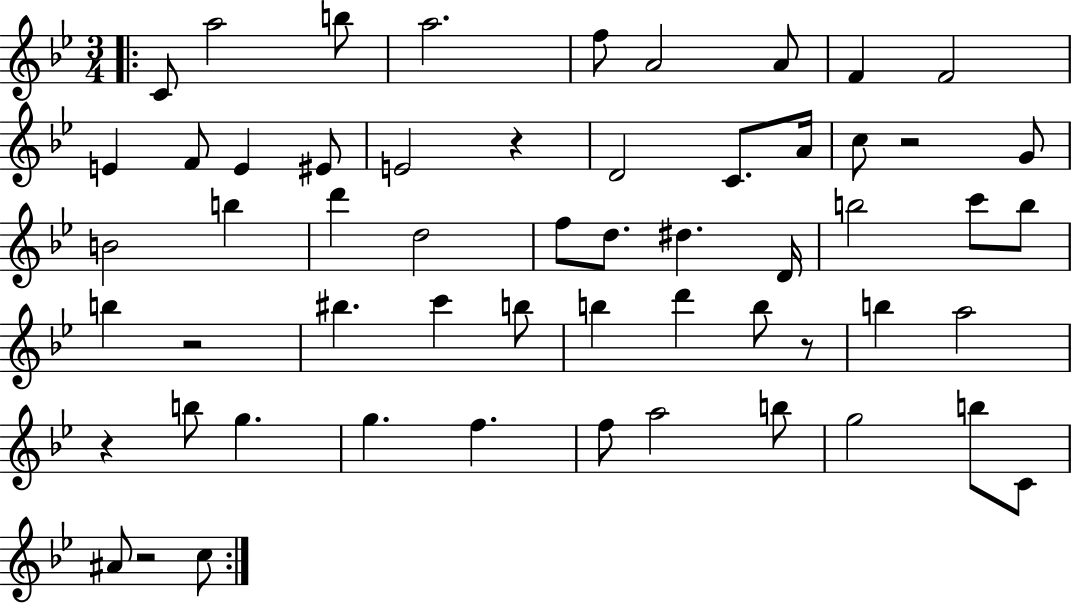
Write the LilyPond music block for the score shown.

{
  \clef treble
  \numericTimeSignature
  \time 3/4
  \key bes \major
  \repeat volta 2 { \bar ".|:" c'8 a''2 b''8 | a''2. | f''8 a'2 a'8 | f'4 f'2 | \break e'4 f'8 e'4 eis'8 | e'2 r4 | d'2 c'8. a'16 | c''8 r2 g'8 | \break b'2 b''4 | d'''4 d''2 | f''8 d''8. dis''4. d'16 | b''2 c'''8 b''8 | \break b''4 r2 | bis''4. c'''4 b''8 | b''4 d'''4 b''8 r8 | b''4 a''2 | \break r4 b''8 g''4. | g''4. f''4. | f''8 a''2 b''8 | g''2 b''8 c'8 | \break ais'8 r2 c''8 | }
}